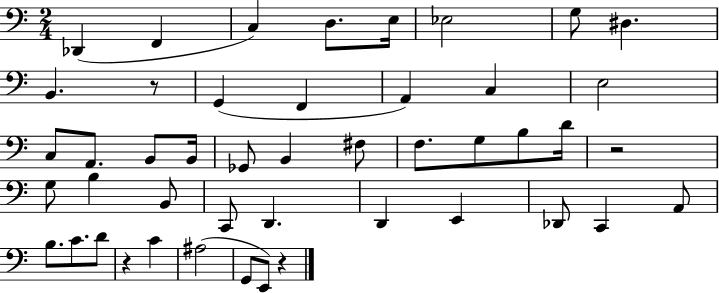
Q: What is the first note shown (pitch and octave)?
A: Db2